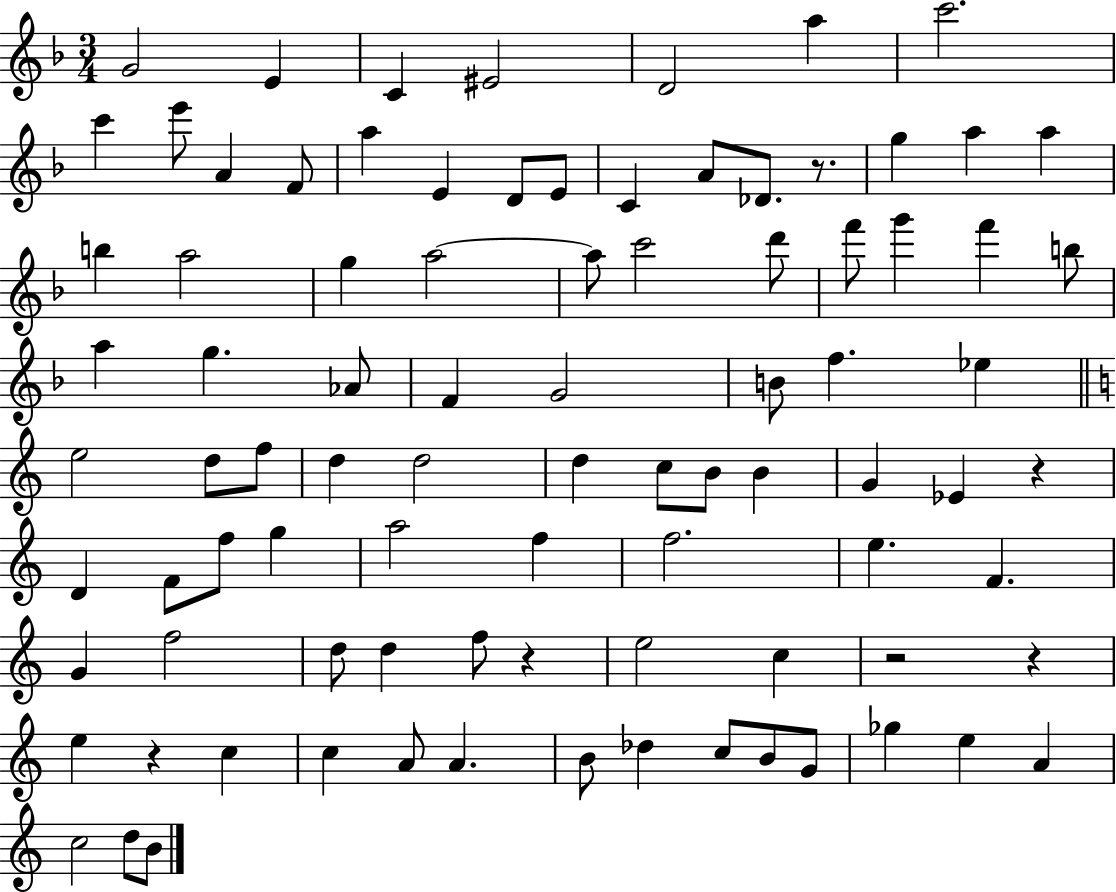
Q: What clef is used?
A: treble